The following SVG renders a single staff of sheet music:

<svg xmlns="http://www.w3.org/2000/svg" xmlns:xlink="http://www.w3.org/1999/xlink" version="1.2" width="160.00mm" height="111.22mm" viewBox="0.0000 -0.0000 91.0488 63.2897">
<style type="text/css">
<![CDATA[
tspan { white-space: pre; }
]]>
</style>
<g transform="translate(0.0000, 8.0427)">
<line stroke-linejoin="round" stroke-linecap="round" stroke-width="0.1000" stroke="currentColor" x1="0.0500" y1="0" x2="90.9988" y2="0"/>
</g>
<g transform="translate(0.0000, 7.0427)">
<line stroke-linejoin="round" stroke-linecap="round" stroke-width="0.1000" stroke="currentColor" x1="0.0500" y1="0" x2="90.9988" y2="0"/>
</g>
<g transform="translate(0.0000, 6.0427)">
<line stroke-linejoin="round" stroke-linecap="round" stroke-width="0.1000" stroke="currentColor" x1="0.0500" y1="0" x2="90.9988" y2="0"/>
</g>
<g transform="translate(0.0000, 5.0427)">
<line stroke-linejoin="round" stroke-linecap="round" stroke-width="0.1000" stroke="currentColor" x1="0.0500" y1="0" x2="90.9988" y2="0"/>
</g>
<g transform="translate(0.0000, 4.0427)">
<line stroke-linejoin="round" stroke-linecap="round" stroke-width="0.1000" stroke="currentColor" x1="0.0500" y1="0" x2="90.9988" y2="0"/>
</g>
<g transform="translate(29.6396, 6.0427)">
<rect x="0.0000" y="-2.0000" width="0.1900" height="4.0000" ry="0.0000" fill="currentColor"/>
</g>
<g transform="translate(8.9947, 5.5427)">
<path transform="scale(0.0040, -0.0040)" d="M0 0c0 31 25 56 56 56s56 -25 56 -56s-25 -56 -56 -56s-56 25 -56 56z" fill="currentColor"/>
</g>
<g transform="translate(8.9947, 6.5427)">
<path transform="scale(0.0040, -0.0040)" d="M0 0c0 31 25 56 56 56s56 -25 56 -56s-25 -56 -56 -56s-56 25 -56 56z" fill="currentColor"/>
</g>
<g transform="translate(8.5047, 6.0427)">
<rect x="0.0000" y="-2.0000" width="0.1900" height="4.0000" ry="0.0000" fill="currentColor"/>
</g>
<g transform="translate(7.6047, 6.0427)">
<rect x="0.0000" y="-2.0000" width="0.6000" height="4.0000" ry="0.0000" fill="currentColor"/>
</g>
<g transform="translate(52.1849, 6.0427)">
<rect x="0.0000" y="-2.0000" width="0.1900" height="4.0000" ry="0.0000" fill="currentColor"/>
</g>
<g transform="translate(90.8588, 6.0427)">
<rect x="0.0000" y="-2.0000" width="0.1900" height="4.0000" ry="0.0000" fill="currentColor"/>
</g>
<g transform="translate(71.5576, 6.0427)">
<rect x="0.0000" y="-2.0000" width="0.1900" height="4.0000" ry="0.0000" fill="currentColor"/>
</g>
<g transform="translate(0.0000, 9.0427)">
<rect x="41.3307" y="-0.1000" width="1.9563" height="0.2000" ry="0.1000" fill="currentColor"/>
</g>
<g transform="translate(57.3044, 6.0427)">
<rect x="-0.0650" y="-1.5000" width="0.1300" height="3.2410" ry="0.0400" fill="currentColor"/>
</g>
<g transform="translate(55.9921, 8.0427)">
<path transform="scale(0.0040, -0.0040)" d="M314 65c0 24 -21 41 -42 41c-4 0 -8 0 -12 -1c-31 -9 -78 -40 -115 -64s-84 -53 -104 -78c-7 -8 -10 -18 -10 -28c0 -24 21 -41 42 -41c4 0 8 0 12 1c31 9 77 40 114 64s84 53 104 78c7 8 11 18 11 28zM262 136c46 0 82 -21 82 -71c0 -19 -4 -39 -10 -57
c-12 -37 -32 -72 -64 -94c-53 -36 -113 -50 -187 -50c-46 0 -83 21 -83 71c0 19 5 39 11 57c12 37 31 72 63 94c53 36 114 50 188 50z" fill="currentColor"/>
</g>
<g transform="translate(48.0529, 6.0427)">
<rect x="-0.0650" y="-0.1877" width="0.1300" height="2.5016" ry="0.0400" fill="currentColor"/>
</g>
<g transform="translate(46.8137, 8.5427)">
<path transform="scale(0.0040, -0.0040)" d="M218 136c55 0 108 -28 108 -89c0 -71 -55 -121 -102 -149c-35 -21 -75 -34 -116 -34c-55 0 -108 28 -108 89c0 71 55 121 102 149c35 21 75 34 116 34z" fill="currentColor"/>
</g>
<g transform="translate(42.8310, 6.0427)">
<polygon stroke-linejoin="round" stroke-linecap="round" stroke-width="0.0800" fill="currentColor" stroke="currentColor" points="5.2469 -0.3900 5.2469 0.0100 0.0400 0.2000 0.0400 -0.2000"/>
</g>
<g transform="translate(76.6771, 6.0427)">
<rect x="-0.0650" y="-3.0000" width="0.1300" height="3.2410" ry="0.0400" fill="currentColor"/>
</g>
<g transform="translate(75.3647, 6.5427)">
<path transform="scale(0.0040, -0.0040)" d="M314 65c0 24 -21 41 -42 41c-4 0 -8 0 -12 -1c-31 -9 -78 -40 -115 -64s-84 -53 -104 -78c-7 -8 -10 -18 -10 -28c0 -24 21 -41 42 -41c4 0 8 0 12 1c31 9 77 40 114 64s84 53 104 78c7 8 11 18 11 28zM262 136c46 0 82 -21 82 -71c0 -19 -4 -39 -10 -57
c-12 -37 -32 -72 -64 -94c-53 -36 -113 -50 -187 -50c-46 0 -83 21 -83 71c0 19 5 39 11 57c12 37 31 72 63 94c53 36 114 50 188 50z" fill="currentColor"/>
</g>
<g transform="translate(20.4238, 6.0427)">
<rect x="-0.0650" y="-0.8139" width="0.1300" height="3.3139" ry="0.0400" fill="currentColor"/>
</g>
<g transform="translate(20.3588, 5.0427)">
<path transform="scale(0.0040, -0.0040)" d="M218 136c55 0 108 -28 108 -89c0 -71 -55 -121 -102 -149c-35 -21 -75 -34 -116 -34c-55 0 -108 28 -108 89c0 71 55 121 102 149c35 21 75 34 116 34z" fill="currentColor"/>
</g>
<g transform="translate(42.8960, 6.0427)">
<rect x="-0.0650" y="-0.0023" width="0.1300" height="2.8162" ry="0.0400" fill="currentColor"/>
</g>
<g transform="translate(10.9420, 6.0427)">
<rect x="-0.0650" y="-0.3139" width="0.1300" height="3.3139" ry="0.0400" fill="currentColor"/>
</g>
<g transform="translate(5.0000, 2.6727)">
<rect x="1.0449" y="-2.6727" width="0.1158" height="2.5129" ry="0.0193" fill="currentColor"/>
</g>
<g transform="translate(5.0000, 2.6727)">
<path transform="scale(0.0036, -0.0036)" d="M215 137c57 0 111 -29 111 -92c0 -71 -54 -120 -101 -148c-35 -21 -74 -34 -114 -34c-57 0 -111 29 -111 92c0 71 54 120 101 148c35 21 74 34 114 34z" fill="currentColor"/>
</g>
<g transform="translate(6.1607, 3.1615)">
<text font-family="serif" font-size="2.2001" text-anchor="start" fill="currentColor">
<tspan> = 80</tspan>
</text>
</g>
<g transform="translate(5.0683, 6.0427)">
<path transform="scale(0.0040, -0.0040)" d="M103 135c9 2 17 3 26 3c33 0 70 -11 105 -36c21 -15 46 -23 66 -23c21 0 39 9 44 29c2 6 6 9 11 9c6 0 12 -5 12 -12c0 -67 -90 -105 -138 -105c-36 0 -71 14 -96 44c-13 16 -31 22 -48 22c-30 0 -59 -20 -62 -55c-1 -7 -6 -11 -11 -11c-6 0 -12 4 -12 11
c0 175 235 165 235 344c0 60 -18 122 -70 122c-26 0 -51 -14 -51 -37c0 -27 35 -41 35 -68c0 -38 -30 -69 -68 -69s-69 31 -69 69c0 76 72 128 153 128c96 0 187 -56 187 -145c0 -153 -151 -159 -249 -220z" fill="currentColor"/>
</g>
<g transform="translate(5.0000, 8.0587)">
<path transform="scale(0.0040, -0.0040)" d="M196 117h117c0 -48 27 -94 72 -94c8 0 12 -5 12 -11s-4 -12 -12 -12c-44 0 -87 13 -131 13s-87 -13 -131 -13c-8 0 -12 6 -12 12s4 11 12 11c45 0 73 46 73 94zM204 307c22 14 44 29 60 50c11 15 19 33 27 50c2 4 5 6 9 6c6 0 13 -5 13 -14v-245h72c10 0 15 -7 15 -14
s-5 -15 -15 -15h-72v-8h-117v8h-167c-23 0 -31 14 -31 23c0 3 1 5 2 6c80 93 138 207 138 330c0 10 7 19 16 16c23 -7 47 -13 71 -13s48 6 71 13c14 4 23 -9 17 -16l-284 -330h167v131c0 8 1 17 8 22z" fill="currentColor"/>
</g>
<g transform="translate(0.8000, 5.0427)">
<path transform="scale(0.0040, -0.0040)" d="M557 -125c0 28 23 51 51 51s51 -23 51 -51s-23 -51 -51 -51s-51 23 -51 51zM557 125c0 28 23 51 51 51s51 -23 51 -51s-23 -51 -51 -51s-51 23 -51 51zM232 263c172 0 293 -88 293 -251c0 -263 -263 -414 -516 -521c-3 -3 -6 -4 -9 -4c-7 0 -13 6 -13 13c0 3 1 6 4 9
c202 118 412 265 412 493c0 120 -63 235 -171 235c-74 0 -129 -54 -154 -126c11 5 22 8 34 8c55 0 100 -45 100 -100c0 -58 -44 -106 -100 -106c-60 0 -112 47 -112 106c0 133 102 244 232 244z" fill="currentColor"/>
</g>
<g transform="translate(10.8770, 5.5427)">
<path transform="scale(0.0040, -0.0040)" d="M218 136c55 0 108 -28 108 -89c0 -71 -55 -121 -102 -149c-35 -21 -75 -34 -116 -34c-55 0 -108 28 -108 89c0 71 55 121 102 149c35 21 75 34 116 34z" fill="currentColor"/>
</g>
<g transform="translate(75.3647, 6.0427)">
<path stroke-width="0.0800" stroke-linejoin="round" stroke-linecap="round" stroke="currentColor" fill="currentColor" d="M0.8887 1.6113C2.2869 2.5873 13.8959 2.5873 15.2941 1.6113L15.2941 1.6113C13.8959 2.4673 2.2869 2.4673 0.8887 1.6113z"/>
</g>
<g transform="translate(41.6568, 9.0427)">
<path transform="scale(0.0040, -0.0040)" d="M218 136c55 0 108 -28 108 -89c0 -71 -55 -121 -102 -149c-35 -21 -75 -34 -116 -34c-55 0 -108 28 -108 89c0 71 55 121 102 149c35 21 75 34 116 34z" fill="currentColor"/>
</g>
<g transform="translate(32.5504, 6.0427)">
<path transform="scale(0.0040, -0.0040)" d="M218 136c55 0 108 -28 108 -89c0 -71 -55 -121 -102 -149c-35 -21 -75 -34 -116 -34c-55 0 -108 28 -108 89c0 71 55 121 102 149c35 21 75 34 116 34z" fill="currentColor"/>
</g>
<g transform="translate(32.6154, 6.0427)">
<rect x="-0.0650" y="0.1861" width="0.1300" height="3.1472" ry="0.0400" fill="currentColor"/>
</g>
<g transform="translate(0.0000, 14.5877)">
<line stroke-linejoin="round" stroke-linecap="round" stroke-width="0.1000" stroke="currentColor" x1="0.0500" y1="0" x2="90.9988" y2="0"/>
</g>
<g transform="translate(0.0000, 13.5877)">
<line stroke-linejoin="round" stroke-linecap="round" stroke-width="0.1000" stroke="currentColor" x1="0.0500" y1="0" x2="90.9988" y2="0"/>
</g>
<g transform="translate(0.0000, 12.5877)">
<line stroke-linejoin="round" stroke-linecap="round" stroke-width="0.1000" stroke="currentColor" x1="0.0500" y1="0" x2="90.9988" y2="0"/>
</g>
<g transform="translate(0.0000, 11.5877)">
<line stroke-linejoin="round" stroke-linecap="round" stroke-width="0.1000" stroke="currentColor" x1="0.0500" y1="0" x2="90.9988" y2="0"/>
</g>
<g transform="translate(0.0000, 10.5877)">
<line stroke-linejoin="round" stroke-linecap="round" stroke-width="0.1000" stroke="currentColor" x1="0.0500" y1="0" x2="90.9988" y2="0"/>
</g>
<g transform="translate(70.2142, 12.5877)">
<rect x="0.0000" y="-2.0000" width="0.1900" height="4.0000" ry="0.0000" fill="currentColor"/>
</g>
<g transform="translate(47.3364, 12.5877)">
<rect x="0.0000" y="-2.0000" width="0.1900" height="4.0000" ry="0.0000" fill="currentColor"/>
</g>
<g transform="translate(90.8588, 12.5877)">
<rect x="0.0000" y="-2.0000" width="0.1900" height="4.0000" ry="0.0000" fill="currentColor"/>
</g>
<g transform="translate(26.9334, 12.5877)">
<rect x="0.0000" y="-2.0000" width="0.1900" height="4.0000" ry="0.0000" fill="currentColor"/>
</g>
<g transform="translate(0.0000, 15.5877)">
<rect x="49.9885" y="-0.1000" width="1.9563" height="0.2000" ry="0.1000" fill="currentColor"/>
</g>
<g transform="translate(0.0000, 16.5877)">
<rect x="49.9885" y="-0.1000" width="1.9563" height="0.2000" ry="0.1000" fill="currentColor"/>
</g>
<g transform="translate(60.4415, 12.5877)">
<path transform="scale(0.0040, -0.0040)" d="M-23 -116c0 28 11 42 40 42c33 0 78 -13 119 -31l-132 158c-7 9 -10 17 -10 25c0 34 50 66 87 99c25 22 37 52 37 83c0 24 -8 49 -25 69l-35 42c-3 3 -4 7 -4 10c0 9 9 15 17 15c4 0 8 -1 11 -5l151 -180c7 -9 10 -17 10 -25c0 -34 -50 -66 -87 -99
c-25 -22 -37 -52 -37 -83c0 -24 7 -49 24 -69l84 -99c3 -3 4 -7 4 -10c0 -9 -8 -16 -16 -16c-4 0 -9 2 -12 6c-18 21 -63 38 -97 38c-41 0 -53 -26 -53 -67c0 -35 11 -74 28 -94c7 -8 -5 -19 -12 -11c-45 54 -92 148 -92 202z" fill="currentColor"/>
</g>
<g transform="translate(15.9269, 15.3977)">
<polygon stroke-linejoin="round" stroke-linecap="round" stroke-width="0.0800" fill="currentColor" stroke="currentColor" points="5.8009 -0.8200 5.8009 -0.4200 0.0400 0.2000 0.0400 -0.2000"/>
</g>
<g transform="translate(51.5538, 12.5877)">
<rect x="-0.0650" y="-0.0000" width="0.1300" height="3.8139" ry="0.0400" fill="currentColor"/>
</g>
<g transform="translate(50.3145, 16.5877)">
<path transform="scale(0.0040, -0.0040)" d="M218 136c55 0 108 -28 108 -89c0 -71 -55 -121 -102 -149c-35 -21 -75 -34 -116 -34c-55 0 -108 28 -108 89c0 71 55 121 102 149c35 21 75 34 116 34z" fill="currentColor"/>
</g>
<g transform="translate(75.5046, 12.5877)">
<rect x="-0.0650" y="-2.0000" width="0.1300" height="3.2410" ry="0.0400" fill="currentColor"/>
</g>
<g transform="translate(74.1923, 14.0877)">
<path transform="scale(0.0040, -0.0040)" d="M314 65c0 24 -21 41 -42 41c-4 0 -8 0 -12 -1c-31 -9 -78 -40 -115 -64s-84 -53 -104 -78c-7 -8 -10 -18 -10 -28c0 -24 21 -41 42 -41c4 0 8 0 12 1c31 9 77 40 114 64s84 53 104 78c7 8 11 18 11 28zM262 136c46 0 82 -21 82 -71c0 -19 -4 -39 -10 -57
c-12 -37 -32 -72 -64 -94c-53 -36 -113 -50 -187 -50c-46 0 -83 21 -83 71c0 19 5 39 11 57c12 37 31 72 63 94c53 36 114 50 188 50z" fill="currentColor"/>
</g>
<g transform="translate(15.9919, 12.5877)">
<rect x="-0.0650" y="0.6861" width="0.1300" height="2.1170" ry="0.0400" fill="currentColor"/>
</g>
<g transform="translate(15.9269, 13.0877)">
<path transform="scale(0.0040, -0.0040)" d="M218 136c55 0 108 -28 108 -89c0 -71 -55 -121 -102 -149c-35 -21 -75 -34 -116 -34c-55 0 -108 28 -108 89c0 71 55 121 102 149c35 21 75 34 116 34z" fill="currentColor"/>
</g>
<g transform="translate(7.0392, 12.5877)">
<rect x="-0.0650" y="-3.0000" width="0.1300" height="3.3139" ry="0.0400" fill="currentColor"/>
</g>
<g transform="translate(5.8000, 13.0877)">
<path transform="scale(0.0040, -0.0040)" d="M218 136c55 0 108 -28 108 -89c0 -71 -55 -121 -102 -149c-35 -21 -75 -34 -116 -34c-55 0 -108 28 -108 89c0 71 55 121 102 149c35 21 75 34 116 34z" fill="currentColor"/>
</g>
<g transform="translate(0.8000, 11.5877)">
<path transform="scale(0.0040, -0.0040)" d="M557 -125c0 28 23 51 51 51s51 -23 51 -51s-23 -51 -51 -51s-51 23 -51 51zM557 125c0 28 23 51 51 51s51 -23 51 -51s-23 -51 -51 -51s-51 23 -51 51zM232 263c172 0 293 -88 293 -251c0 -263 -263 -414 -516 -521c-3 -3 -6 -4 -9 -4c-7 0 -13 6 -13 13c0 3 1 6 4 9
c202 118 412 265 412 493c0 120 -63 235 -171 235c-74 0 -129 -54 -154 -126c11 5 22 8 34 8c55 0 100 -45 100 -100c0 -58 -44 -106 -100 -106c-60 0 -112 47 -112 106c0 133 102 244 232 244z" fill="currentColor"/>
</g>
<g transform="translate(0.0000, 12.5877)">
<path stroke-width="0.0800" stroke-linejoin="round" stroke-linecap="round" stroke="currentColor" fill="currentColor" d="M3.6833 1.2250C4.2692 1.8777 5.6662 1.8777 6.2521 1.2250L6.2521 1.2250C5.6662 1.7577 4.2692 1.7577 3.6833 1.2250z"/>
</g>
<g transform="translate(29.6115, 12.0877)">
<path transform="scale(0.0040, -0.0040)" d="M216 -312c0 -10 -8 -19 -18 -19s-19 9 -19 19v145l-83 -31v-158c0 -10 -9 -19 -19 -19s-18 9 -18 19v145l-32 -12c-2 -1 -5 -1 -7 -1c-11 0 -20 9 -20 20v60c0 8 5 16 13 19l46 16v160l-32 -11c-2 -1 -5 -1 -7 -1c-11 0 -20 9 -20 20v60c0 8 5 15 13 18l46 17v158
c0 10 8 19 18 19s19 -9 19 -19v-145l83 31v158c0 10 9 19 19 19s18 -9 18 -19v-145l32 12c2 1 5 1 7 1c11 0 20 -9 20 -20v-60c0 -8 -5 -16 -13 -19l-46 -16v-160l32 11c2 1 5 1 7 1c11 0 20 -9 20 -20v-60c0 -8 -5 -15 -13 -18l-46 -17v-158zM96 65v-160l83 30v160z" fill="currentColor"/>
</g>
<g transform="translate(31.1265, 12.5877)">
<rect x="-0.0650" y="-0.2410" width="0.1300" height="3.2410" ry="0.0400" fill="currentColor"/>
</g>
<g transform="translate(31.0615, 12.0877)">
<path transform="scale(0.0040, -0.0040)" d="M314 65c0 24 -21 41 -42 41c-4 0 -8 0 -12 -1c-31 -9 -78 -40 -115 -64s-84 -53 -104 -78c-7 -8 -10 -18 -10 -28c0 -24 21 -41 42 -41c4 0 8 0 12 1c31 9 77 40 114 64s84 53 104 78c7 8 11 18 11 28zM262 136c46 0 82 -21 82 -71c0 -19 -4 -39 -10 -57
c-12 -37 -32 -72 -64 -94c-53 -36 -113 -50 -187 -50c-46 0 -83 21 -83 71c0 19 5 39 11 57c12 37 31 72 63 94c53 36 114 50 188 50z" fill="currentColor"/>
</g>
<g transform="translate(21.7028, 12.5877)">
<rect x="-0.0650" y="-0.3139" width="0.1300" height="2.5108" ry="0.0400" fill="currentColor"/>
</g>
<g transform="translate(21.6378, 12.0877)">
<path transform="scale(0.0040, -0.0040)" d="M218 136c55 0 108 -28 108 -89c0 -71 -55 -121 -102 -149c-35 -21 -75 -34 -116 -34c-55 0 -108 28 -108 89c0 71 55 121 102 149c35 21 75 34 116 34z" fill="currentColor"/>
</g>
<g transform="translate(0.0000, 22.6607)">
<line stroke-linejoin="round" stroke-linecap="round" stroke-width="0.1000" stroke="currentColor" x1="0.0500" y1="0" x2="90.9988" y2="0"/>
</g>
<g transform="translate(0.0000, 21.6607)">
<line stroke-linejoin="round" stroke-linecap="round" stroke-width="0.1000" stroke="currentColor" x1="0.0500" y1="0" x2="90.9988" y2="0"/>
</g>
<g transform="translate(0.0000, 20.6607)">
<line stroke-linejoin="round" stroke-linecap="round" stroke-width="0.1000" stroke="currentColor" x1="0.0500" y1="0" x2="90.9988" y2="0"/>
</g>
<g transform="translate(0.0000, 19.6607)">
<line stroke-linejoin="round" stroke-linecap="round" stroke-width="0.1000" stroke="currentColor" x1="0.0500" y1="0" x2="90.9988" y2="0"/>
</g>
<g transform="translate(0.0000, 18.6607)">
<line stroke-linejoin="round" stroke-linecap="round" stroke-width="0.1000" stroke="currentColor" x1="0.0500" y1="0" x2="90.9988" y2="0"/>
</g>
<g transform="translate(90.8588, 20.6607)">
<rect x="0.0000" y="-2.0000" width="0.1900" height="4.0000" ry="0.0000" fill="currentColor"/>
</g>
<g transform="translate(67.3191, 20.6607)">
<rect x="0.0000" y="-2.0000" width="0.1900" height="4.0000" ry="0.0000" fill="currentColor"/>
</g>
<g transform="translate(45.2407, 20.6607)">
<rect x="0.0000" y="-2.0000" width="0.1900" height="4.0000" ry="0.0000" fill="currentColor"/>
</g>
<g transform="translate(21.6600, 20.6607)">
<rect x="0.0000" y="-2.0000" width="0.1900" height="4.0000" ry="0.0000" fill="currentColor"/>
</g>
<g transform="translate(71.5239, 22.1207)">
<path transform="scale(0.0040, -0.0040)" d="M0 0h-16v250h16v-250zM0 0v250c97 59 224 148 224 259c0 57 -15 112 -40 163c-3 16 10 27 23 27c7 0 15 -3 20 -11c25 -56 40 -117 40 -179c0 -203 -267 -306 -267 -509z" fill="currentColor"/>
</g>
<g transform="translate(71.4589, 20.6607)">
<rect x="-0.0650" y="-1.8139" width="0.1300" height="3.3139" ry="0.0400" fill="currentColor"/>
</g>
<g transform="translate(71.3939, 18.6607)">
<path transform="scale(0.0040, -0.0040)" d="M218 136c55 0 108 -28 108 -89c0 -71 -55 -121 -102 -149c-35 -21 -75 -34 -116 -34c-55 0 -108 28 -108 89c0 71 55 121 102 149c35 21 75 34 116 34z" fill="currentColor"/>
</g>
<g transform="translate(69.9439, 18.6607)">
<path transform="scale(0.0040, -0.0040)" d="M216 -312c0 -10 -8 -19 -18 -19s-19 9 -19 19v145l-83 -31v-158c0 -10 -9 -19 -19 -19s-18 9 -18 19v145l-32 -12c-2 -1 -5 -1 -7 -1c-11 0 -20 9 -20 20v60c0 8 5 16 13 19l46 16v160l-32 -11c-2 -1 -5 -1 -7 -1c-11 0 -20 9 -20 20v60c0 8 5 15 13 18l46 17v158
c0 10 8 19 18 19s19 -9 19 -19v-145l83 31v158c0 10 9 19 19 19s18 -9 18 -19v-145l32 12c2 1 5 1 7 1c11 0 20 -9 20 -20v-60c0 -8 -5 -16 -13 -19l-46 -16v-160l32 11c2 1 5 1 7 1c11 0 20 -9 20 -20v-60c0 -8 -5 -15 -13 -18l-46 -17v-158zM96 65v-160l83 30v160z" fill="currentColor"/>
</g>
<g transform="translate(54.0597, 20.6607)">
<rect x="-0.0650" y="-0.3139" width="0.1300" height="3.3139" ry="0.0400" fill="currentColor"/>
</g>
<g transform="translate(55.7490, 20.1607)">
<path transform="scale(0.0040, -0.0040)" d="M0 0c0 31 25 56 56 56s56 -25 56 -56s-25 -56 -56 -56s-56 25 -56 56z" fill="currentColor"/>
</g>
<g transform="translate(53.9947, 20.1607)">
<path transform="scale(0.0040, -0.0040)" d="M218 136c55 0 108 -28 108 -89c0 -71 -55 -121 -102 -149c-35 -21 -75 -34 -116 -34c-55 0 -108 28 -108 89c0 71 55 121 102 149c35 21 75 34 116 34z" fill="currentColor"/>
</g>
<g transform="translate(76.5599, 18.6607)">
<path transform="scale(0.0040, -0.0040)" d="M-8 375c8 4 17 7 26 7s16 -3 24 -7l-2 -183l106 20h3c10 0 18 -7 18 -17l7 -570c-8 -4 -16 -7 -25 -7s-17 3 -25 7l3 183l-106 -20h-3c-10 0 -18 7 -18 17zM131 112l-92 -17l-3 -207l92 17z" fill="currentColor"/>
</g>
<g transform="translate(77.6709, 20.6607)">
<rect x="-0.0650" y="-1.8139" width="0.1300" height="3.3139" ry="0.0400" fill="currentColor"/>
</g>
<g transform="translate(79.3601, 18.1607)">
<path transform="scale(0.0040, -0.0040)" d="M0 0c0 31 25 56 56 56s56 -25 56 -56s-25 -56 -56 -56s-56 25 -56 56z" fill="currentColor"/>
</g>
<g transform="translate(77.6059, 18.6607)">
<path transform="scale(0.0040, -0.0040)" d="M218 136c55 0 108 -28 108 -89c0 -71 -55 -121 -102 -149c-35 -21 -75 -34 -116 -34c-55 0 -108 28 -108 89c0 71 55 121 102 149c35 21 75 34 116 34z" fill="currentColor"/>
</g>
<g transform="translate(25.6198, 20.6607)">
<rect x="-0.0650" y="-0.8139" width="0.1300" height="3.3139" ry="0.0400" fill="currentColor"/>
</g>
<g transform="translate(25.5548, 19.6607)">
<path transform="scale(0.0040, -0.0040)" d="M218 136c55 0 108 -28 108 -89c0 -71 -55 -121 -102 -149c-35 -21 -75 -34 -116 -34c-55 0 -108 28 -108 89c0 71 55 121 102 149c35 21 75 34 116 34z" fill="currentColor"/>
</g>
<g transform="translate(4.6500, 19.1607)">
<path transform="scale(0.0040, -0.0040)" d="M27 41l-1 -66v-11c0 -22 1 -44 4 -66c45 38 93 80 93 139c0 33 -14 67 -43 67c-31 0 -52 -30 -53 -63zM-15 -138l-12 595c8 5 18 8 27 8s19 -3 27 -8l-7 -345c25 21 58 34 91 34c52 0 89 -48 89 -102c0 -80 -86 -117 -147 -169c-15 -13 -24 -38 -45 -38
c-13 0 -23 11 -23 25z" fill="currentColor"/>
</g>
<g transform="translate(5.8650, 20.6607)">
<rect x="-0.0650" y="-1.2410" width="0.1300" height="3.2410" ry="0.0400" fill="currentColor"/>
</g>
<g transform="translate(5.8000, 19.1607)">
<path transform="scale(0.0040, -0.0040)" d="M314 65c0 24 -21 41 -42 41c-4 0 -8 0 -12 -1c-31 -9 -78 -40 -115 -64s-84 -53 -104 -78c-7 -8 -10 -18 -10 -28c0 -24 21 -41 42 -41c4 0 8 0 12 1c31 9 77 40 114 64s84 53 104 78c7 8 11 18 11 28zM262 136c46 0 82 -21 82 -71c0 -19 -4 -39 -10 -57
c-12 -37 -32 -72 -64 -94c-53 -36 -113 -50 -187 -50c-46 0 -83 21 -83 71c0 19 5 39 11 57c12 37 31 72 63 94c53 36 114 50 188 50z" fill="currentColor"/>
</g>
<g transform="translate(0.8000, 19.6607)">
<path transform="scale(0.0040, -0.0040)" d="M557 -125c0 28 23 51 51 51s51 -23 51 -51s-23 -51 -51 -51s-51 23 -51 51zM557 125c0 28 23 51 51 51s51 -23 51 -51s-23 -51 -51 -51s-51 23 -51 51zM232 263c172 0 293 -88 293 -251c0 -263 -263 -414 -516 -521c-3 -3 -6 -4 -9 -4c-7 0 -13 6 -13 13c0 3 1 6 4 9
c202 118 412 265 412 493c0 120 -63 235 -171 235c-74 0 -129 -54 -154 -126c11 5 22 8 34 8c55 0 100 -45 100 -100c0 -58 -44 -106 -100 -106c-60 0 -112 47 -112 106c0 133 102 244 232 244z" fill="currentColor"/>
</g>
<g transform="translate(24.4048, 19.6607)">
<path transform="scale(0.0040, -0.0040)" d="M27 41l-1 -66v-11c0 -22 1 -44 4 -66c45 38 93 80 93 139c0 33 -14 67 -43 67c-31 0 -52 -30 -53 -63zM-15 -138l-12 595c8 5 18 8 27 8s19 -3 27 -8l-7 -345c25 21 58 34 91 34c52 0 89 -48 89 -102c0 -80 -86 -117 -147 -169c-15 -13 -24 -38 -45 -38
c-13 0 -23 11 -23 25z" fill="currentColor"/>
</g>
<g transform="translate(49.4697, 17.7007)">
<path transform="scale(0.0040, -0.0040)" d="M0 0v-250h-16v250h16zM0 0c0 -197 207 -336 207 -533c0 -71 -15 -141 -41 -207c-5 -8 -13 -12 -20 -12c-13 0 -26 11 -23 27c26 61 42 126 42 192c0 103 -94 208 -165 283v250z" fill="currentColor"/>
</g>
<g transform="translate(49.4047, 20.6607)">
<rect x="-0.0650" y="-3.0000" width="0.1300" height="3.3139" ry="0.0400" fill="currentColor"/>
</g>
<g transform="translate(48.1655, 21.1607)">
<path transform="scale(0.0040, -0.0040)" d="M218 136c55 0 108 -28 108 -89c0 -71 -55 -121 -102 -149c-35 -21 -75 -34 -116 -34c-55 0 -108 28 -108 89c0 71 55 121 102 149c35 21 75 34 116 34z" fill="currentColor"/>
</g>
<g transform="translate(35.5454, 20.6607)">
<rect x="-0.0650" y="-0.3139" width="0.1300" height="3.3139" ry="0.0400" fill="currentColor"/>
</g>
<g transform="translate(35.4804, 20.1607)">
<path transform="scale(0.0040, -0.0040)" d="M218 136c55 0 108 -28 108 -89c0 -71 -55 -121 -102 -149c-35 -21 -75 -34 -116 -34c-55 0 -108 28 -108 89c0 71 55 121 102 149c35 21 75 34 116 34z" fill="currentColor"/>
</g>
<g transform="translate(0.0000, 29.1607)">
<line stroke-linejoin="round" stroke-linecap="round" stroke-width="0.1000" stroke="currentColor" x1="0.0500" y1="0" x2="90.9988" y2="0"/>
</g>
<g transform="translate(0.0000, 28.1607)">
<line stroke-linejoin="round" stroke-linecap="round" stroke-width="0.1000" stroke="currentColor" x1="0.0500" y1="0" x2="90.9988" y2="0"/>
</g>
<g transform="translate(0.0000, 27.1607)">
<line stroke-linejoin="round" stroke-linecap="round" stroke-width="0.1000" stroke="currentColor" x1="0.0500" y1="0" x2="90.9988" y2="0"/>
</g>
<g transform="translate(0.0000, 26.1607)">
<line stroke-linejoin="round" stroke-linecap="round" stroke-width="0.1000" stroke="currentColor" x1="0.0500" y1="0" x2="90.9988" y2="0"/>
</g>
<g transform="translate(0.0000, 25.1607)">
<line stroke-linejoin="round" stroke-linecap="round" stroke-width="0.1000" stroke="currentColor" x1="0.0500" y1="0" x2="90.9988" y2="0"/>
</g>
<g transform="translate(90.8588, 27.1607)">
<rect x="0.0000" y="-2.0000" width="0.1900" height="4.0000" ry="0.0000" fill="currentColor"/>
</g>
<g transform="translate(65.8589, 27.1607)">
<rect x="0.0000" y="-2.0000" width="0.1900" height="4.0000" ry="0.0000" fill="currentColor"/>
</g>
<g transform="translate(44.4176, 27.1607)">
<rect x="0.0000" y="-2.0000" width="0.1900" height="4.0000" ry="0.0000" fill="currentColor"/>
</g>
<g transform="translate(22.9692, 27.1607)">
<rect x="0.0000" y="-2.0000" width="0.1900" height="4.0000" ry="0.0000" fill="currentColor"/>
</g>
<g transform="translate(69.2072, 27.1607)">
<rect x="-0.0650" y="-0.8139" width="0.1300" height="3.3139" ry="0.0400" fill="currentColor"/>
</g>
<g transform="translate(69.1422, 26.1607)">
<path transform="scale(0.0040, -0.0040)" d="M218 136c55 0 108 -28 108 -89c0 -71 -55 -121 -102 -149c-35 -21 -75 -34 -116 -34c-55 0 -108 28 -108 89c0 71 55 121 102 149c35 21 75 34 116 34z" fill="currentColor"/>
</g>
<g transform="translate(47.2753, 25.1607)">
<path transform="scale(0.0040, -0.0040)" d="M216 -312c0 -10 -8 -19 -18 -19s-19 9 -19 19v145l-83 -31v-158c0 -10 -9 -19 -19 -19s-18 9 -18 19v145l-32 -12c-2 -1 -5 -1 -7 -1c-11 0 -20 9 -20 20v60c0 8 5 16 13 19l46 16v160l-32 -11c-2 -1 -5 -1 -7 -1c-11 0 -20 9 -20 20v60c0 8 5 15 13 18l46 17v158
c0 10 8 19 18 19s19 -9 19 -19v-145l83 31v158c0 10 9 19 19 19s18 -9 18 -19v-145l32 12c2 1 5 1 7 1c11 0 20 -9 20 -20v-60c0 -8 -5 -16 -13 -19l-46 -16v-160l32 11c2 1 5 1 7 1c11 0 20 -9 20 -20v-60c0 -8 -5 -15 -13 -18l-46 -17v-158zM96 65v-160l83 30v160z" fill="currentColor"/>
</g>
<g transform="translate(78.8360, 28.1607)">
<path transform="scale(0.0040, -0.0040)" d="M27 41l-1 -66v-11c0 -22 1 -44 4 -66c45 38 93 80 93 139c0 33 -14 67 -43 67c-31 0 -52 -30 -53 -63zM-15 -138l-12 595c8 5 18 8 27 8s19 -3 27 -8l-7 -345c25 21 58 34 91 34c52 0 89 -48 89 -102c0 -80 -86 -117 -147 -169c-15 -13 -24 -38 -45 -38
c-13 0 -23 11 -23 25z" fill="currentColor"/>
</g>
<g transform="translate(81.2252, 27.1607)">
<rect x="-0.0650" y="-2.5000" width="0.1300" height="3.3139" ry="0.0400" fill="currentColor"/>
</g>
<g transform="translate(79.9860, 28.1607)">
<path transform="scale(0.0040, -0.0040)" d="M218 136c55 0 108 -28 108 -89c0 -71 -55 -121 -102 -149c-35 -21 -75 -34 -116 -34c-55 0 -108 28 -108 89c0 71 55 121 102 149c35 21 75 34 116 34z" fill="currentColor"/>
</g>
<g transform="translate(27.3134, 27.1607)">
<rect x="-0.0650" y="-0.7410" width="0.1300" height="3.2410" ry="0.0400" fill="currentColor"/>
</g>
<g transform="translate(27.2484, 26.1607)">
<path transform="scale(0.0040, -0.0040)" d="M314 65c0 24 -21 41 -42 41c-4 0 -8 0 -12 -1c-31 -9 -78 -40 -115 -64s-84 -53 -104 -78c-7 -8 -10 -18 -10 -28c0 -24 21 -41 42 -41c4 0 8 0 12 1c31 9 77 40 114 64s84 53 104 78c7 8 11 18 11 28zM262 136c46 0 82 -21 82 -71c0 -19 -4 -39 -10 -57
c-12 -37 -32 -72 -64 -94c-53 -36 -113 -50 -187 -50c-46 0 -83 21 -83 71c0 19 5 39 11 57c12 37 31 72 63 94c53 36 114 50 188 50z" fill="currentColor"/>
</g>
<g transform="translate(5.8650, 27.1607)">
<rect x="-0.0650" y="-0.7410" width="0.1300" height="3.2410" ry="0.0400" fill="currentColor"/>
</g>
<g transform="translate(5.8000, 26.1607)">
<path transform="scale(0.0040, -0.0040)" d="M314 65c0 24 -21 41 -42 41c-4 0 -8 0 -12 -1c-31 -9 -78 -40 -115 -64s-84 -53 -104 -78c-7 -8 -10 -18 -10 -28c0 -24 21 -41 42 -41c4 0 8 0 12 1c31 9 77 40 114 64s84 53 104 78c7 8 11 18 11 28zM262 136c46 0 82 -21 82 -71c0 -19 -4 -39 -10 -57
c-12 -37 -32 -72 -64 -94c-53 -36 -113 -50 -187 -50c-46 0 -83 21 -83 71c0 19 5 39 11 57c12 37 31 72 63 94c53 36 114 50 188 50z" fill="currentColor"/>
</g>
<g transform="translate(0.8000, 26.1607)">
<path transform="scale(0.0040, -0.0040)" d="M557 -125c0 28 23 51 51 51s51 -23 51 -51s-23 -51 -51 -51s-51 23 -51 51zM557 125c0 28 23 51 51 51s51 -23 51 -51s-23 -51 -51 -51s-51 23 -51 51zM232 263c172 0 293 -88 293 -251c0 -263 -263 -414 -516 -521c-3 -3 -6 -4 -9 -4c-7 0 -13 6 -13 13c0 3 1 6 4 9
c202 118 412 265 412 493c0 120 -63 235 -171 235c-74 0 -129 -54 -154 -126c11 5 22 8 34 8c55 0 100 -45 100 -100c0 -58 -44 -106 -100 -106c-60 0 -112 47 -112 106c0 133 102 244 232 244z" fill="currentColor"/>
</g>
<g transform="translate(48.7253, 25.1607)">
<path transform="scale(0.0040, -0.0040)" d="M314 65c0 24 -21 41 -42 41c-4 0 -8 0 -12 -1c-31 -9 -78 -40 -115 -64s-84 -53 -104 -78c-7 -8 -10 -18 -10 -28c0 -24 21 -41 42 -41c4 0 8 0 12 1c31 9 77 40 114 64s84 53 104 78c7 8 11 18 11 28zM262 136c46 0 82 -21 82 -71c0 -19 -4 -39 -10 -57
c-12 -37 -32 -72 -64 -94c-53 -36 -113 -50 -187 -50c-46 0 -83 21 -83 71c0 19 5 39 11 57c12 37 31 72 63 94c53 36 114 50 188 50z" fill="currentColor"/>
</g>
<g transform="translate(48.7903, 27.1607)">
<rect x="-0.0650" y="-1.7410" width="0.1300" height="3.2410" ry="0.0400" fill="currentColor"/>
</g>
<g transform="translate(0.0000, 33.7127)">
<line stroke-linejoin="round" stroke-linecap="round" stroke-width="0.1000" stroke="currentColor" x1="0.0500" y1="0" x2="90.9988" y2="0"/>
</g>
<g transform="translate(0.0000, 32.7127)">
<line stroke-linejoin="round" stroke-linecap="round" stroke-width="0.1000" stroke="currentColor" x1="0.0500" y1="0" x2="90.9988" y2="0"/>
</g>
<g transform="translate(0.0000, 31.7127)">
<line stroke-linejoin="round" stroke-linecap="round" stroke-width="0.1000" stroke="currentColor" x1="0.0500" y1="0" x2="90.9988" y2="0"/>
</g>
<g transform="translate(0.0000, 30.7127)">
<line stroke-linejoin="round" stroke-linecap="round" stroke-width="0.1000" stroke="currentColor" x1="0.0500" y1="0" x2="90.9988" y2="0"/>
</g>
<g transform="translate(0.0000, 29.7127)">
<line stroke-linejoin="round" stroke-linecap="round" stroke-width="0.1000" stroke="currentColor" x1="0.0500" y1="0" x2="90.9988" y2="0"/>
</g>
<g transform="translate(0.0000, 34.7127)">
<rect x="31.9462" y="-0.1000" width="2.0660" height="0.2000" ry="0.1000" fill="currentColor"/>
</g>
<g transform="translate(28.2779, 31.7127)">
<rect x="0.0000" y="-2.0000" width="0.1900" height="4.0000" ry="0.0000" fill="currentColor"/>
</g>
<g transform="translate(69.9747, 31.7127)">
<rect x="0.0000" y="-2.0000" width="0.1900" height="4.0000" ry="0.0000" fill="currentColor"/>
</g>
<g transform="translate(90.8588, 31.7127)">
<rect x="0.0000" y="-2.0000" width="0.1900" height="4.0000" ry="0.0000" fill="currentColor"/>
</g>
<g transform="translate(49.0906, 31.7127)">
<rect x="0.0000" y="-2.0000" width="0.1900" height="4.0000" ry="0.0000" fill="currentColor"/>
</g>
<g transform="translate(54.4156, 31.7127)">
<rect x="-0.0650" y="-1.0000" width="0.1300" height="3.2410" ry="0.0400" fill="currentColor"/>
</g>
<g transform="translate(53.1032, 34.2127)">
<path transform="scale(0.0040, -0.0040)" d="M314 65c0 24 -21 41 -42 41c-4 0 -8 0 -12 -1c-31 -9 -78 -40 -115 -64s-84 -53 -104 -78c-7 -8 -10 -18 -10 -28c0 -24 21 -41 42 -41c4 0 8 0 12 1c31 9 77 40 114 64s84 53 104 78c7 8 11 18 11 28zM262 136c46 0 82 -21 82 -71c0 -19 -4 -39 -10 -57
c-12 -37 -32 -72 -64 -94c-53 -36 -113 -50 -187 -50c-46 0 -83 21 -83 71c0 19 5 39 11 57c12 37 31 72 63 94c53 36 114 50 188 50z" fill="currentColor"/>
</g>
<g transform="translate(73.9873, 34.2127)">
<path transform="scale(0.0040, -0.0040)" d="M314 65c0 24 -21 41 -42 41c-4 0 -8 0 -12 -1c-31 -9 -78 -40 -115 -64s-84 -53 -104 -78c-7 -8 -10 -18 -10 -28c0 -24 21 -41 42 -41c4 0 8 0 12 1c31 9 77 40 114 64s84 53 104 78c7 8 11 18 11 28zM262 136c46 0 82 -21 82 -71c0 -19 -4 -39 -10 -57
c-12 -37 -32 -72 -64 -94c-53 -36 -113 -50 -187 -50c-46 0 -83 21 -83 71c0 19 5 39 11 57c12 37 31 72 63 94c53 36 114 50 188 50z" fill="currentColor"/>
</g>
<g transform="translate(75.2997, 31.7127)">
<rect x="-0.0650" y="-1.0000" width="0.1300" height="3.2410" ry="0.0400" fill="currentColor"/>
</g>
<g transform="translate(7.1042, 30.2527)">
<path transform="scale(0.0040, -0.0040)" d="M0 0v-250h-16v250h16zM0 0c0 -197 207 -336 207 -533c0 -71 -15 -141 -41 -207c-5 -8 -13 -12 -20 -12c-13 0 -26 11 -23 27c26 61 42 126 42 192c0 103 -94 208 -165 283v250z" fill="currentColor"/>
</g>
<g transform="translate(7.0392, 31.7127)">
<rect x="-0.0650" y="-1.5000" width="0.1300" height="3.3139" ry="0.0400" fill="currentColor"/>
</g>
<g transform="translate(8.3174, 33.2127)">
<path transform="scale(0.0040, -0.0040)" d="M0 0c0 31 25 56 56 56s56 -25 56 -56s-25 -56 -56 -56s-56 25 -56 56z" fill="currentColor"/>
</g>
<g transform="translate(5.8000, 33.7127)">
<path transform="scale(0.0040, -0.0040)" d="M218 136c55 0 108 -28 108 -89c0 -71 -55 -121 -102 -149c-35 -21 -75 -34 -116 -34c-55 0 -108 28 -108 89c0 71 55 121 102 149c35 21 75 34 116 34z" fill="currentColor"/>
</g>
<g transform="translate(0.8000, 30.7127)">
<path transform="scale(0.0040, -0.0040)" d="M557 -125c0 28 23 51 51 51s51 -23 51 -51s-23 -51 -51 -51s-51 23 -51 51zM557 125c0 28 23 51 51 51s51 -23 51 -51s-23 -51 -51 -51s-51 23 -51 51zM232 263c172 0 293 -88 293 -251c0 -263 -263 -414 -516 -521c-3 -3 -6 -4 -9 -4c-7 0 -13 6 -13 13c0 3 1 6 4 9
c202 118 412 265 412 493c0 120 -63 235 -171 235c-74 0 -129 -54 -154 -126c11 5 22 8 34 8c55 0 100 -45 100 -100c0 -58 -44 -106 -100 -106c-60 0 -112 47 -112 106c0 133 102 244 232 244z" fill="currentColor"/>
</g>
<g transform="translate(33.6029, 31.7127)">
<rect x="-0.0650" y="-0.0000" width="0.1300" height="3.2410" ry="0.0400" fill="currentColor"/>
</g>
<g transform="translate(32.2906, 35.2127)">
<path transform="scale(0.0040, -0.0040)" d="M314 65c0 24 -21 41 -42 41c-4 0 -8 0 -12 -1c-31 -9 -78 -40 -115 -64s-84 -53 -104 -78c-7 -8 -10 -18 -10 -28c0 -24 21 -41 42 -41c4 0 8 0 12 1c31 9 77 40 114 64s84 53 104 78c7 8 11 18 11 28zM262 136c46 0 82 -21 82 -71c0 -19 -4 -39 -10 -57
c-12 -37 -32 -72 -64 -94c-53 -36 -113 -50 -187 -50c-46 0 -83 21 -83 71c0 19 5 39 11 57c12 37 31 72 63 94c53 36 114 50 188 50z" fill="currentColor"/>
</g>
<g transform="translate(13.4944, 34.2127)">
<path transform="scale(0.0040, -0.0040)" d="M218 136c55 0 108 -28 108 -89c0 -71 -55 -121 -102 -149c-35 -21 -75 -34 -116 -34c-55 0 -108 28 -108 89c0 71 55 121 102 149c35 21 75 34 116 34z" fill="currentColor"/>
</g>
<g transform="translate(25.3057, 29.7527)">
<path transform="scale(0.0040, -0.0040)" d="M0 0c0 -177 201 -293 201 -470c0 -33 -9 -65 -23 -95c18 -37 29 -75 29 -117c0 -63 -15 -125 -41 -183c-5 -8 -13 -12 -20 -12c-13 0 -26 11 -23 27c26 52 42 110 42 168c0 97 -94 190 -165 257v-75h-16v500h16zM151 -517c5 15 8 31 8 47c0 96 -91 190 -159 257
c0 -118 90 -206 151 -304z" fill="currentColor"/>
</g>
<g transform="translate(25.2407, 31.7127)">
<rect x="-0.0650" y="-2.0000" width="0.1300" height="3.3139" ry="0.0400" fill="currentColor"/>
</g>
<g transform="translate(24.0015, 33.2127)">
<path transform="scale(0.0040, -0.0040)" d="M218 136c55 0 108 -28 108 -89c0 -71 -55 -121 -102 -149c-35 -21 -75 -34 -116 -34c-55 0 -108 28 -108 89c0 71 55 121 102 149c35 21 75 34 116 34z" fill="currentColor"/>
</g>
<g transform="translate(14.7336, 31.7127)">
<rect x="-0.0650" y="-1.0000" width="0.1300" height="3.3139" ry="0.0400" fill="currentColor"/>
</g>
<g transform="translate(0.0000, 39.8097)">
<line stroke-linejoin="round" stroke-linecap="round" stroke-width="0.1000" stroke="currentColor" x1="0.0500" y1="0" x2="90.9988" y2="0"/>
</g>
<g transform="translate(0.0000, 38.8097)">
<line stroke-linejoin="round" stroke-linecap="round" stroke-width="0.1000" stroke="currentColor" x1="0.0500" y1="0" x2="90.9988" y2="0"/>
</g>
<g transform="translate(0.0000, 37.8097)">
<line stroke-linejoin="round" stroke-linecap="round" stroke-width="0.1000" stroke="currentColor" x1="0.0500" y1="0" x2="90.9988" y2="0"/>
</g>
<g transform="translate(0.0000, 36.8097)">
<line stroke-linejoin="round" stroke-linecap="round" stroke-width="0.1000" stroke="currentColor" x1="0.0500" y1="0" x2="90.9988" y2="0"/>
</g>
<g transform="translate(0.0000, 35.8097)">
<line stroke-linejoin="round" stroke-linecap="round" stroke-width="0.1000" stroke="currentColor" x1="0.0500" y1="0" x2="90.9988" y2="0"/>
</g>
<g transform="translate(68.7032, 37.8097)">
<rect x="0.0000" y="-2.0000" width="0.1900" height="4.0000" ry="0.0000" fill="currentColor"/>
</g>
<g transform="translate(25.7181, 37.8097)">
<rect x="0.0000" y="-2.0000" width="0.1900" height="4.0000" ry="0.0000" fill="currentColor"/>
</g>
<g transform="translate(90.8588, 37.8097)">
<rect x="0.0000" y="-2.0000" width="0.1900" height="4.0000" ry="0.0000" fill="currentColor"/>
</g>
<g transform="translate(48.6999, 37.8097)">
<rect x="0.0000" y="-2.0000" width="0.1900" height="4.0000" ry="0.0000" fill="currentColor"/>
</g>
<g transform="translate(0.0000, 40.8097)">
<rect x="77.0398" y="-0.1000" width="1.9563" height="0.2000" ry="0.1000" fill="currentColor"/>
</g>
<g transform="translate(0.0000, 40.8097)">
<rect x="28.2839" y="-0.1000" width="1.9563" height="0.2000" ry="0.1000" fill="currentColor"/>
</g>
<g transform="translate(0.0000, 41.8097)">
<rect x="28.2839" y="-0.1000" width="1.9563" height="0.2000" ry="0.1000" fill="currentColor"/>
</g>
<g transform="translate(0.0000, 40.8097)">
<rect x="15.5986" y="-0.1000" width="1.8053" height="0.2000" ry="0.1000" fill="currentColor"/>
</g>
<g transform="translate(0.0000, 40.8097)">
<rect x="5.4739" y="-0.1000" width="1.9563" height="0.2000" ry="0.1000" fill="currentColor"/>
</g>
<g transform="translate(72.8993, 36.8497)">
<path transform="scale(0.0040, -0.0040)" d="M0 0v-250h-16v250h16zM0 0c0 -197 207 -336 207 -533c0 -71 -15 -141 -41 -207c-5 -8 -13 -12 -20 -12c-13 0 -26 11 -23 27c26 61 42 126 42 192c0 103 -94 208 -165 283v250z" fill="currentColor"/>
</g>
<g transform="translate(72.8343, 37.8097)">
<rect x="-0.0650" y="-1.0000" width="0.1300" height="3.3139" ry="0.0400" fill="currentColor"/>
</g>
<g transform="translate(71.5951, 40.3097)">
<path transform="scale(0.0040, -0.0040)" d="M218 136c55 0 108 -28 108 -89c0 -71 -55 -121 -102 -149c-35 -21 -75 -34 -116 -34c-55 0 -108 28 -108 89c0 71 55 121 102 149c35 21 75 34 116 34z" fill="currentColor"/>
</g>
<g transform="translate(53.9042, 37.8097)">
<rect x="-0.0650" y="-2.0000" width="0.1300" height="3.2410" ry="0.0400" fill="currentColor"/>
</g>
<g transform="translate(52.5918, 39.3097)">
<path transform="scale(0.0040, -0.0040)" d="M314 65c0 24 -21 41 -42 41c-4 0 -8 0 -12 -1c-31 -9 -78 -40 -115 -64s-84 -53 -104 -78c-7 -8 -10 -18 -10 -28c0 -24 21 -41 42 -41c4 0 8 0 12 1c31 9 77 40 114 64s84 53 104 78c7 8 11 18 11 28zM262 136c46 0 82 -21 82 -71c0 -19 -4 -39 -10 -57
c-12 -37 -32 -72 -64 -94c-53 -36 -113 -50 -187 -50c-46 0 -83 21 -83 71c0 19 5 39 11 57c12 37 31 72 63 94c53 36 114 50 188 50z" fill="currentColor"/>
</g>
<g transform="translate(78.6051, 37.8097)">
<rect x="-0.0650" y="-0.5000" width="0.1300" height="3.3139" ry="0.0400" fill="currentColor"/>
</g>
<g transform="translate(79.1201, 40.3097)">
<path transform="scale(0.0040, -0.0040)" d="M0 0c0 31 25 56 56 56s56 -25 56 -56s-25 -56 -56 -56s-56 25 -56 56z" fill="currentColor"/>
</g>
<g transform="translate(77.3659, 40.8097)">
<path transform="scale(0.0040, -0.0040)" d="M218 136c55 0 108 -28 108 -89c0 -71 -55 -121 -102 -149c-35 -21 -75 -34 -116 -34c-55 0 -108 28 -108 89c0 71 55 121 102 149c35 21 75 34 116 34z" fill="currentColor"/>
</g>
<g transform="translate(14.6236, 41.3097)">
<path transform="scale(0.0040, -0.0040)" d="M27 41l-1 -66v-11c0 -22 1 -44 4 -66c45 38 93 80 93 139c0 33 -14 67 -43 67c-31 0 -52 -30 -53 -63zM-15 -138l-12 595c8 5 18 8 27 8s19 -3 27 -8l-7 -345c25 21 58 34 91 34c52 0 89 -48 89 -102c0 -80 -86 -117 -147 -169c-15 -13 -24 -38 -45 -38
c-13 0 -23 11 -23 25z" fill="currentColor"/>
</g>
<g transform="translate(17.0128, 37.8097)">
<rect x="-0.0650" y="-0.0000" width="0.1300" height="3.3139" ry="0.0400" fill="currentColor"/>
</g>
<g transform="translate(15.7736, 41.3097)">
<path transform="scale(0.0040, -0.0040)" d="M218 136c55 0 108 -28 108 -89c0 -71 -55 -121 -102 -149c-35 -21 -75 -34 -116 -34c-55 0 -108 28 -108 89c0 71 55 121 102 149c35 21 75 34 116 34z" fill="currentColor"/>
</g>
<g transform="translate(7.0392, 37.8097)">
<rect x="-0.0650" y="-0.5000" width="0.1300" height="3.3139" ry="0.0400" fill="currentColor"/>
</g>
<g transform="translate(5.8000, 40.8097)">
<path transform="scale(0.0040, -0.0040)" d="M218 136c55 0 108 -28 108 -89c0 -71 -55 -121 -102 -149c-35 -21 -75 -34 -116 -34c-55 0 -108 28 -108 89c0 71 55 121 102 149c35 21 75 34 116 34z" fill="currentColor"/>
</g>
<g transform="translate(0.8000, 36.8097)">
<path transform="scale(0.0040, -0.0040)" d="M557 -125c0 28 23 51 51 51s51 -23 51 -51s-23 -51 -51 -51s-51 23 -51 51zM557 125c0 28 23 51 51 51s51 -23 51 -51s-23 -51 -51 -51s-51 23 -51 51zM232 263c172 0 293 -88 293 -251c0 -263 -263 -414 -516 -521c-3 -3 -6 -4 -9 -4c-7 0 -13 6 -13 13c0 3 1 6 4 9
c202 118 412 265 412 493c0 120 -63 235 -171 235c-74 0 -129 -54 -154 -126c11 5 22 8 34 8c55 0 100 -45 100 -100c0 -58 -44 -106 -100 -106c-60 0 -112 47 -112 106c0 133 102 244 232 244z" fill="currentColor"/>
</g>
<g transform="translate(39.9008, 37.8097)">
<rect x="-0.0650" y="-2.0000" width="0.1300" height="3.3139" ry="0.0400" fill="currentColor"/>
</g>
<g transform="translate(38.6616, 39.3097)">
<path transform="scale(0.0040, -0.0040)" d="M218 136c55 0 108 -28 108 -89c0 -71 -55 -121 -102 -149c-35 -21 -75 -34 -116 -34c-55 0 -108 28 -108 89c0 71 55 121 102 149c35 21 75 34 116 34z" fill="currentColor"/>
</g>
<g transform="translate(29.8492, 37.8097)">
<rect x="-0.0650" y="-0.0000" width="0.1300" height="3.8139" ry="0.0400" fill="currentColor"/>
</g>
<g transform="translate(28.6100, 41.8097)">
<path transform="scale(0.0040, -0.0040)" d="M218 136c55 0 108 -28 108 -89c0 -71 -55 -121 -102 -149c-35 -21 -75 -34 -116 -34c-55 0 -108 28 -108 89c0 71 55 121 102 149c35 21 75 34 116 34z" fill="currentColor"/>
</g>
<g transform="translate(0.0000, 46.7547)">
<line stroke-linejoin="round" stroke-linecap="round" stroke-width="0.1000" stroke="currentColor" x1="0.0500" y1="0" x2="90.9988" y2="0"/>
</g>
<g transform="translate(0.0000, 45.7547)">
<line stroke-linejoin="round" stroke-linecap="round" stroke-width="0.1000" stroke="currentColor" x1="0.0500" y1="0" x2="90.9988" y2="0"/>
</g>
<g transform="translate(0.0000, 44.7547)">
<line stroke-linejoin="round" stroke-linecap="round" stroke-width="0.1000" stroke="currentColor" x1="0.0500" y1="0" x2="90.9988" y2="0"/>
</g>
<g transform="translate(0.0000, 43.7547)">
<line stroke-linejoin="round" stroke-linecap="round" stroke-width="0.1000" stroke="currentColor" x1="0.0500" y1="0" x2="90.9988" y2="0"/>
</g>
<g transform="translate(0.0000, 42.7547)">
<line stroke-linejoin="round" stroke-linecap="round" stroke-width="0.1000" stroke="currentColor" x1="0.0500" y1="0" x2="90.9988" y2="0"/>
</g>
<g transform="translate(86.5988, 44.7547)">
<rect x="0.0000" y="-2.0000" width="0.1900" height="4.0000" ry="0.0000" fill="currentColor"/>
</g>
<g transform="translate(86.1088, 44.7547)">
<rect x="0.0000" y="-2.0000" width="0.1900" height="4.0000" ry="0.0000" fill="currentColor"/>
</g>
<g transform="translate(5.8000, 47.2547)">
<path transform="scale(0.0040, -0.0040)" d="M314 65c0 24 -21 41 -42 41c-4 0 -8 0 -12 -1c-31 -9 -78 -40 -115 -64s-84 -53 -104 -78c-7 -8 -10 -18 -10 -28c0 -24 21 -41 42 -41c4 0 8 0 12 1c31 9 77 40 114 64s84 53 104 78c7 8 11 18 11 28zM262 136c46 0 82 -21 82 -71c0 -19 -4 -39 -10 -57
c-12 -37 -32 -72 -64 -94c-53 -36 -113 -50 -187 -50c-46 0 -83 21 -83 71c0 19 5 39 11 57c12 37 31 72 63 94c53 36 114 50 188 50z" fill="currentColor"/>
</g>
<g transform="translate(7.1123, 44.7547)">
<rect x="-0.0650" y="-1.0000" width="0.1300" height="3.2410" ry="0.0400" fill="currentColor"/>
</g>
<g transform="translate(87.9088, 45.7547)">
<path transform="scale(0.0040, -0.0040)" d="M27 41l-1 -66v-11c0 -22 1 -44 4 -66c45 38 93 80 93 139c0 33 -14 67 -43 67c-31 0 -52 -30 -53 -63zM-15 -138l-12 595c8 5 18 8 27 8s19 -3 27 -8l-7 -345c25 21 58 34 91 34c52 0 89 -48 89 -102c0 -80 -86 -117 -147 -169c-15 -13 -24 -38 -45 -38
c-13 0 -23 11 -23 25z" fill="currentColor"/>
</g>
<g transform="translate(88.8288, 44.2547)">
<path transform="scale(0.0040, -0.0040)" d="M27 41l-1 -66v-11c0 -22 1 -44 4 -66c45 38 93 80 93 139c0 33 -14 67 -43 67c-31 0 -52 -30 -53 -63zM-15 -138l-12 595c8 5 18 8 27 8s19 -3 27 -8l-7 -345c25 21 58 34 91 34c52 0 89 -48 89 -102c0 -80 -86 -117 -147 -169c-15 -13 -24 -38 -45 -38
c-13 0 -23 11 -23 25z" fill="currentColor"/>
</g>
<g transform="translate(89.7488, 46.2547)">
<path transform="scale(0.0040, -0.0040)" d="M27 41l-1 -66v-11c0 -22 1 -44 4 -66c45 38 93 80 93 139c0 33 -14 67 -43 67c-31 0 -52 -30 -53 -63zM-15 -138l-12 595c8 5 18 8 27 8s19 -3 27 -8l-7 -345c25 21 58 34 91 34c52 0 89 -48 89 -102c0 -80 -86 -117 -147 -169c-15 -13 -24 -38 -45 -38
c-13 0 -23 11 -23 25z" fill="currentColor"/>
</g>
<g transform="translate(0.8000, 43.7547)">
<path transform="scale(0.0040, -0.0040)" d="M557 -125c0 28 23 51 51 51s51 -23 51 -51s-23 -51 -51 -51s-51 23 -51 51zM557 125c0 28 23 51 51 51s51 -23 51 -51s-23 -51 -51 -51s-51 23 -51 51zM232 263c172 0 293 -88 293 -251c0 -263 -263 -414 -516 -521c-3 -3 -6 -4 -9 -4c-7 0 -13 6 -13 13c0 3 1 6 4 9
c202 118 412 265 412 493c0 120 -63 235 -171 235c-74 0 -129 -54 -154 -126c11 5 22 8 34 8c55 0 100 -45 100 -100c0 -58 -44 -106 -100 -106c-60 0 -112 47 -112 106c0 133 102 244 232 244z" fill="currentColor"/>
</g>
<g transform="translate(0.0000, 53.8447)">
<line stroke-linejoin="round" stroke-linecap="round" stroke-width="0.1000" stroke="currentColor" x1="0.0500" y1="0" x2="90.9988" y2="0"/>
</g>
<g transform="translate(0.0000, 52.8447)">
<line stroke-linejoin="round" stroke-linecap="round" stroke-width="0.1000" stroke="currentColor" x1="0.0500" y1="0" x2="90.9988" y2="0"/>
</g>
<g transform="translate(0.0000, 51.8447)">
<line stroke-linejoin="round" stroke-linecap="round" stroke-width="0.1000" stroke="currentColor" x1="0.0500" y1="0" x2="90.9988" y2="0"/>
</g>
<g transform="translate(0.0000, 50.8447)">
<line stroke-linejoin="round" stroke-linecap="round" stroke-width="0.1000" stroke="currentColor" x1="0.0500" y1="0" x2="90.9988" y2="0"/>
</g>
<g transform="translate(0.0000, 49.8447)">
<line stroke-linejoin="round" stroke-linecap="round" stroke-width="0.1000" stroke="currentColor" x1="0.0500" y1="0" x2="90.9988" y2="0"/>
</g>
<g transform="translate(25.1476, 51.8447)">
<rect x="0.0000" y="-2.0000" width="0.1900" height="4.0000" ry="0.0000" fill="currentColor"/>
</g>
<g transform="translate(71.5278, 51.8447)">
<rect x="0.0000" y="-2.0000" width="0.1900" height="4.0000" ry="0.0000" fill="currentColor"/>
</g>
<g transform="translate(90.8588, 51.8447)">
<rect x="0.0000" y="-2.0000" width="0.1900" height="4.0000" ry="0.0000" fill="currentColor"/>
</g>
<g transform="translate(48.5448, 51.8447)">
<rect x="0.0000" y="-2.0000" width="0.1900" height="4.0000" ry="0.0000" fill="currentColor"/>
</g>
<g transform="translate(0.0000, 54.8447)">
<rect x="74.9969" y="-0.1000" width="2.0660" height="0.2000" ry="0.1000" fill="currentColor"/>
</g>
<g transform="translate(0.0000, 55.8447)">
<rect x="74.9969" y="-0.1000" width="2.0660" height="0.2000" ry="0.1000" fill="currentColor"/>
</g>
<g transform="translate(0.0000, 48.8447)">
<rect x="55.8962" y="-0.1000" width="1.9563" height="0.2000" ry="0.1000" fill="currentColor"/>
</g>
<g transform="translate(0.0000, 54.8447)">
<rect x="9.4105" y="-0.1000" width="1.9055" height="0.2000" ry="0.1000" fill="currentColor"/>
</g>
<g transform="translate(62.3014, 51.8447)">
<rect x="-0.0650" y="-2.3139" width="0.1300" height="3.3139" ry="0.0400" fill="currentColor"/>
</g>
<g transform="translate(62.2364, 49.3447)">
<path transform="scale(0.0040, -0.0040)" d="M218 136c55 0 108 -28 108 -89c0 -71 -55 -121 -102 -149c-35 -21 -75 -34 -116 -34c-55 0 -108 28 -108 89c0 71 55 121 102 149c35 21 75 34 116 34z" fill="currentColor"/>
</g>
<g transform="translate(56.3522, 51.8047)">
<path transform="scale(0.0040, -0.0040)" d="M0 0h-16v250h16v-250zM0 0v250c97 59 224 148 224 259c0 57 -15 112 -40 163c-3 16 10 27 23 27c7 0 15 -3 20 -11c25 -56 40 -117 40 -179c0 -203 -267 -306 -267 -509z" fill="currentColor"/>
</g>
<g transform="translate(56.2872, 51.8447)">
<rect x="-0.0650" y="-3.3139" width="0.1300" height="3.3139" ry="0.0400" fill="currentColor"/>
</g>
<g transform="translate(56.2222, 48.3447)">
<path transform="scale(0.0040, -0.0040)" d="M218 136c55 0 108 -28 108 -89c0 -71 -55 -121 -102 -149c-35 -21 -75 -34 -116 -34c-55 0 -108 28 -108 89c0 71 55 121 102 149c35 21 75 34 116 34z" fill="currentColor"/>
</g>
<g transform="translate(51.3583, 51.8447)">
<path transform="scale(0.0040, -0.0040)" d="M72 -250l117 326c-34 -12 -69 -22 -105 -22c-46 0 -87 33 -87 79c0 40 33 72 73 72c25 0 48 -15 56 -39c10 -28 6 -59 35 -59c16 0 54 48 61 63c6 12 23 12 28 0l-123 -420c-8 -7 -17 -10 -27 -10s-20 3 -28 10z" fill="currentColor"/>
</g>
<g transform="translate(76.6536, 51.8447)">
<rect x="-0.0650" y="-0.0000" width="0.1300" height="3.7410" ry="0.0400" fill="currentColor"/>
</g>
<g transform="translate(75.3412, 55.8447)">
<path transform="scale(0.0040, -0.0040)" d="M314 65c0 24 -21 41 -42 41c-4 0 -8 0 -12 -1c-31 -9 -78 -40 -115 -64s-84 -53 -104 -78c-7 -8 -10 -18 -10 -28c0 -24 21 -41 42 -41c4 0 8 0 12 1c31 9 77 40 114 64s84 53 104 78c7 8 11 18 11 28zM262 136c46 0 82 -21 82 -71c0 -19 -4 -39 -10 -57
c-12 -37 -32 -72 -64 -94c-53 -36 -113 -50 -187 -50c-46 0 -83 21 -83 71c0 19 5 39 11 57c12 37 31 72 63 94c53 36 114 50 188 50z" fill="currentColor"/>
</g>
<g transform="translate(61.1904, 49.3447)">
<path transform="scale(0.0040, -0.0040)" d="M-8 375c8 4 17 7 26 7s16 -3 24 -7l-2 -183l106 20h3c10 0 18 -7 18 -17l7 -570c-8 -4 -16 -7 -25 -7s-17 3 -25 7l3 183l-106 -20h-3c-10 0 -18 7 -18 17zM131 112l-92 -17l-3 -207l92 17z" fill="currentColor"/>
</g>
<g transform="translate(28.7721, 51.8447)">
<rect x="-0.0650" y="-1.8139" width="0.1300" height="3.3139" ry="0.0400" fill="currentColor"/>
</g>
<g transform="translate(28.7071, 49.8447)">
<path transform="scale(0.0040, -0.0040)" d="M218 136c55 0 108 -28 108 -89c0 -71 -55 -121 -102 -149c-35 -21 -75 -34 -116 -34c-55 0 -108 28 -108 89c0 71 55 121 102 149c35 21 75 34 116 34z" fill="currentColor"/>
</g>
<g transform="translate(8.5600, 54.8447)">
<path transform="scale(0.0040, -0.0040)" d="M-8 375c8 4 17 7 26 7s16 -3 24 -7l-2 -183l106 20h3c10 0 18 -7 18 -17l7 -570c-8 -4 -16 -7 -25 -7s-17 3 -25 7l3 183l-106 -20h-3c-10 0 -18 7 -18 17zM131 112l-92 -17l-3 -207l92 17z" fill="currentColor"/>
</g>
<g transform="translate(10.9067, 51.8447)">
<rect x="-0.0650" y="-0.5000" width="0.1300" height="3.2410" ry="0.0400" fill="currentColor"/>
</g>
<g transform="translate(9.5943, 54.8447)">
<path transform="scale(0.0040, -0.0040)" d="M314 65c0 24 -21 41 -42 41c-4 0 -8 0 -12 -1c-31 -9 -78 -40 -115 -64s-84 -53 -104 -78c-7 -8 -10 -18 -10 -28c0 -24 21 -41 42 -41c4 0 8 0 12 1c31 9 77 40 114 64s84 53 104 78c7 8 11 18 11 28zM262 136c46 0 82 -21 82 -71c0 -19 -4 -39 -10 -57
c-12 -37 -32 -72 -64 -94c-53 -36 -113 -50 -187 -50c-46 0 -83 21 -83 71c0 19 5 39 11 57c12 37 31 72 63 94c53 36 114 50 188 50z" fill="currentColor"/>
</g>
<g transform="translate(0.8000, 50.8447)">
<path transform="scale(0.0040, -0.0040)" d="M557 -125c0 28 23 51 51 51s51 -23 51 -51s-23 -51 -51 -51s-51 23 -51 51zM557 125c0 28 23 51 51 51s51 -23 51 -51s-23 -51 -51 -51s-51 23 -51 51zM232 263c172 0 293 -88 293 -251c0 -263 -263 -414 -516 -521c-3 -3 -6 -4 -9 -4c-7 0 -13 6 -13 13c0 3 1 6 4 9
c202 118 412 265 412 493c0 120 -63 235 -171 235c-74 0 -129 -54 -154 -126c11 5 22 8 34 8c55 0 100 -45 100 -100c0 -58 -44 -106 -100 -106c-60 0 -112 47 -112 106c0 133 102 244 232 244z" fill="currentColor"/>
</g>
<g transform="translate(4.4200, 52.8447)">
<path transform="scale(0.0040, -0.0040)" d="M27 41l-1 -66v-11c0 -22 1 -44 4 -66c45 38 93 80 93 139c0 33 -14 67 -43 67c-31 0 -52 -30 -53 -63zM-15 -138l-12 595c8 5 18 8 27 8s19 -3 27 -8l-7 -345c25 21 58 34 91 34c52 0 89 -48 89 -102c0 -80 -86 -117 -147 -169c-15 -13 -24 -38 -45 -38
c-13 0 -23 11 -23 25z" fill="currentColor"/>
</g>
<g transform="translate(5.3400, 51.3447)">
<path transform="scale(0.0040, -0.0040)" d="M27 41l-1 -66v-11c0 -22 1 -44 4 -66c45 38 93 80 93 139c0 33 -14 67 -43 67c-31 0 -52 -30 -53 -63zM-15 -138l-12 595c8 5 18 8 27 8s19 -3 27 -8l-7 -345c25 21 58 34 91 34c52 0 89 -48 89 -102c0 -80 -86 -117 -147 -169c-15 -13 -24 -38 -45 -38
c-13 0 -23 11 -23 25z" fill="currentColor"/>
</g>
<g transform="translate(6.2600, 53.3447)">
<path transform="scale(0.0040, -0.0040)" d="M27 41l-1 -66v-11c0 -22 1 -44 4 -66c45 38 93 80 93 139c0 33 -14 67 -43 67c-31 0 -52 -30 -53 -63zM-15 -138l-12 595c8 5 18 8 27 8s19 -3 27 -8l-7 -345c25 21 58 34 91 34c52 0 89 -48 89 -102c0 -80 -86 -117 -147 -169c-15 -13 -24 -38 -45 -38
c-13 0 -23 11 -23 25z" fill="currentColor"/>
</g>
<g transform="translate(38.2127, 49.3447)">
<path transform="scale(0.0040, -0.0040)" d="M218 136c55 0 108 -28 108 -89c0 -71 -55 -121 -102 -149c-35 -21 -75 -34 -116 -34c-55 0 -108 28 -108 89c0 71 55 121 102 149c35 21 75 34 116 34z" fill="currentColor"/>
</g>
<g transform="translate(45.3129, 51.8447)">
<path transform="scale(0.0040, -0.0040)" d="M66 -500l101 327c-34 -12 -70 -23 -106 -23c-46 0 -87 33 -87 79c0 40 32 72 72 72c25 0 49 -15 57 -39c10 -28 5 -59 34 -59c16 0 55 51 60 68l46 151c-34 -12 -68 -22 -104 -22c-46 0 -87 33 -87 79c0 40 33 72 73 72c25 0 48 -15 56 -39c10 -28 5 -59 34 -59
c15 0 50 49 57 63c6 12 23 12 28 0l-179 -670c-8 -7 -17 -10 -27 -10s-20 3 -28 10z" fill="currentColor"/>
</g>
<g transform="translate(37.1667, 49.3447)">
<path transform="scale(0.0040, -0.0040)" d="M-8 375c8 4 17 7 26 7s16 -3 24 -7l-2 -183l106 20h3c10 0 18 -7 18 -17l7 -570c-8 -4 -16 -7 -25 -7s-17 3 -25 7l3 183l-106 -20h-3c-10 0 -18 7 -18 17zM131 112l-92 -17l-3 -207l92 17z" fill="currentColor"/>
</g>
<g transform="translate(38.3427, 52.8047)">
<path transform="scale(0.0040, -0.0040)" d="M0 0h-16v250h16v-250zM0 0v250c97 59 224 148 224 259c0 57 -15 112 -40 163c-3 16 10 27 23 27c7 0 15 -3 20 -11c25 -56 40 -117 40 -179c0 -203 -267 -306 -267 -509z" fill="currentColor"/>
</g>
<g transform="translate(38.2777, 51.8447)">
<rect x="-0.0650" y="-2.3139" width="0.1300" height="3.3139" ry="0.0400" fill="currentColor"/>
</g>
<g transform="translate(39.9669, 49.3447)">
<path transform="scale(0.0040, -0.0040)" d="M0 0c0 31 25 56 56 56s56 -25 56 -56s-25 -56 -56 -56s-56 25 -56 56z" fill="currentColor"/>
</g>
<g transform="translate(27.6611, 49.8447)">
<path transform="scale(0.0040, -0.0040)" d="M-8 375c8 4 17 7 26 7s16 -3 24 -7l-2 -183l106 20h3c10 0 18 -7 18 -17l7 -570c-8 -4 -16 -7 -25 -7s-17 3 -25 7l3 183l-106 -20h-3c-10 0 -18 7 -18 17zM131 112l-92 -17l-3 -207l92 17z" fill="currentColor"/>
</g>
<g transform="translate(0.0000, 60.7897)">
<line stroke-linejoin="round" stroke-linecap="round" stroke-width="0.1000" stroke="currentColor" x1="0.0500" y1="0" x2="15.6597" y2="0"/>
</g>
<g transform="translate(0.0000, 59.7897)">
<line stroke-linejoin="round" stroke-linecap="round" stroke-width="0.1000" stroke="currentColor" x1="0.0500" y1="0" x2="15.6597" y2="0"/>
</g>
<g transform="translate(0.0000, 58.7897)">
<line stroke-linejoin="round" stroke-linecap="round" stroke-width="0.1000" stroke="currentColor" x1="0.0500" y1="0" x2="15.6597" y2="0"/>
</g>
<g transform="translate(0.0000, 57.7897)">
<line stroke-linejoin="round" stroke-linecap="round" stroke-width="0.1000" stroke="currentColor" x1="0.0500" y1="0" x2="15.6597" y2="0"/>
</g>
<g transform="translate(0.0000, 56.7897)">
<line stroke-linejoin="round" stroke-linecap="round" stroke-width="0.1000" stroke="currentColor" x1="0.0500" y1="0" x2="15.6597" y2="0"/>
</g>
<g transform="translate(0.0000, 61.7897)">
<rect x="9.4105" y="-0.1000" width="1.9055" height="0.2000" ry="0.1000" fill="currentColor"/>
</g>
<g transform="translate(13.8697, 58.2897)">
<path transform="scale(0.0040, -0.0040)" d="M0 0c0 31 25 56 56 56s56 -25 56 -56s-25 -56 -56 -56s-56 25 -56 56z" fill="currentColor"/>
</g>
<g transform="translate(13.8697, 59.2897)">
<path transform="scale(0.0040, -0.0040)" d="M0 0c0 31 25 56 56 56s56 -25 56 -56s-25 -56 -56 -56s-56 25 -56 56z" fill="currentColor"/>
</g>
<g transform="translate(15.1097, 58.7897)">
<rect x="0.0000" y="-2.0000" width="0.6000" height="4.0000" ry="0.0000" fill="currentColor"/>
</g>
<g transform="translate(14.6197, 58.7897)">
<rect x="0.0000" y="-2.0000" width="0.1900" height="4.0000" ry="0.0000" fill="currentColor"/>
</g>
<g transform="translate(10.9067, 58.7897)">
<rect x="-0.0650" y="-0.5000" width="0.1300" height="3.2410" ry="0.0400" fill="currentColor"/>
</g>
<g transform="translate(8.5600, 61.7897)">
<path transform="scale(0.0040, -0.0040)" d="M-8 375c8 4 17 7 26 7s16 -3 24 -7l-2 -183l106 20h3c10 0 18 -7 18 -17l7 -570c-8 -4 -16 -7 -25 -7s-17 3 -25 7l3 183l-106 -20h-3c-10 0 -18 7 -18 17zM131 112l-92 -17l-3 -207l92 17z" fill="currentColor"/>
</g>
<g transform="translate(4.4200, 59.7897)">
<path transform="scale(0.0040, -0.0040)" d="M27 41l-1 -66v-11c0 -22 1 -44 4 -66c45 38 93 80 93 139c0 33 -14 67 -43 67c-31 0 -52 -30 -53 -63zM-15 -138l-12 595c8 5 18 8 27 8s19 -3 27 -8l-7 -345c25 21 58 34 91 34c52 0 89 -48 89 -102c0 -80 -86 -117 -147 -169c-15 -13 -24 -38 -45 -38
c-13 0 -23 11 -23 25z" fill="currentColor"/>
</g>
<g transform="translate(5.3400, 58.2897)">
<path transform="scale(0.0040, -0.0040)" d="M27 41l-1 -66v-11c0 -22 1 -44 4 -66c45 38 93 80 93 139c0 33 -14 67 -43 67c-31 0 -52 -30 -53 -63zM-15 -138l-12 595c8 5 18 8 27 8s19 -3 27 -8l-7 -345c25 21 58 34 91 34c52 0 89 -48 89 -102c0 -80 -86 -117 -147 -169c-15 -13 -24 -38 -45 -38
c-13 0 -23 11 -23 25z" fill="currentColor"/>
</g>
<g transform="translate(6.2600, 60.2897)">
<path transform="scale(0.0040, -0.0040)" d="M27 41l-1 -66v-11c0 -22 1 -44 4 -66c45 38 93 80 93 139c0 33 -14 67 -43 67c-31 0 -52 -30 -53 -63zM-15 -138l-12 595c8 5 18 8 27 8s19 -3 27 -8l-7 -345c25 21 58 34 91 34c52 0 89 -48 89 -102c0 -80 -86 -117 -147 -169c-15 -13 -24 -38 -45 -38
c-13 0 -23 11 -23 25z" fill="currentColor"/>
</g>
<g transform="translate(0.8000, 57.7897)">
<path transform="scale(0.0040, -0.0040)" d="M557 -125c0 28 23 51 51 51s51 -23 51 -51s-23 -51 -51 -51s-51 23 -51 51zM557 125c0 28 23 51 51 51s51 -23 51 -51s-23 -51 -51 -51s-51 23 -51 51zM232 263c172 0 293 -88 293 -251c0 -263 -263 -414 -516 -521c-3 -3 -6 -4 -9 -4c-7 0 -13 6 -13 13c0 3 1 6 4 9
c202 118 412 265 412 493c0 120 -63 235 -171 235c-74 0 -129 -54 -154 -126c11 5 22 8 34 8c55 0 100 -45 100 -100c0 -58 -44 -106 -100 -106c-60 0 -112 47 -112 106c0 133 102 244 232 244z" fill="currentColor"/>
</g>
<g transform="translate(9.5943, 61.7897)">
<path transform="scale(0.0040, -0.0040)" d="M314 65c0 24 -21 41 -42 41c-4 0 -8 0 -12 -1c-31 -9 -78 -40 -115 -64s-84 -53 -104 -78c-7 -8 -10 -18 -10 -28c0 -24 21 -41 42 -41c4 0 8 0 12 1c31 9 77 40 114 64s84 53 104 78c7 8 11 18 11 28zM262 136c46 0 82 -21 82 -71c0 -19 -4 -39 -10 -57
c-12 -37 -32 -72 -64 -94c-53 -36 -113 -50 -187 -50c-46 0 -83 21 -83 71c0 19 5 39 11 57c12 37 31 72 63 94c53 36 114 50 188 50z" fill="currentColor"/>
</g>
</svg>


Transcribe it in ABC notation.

X:1
T:
M:2/4
L:1/8
Q:1/4=80
K:C clef=bass
|: E,2 F,2 | D,2 E,, F,, | G,,4 | C,4- |
C,2 C, E, | ^E,4 | C,,2 z2 | A,,4 |
_G,4 | _F,2 E,2 | C, E,3 | ^A, =A,3 |
F,4 | F,4 | ^A,4 | F,2 _B,,2 |
G,,3/2 F,,2 A,,/2 | D,,4 | F,,4 | F,,4 |
E,,2 _D,,2 | C,,2 A,,2 | A,,4 | F,, E,,3 |
F,,4 ||
K:Eb clef=bass
=E,,4 | =A,2 =B,3/2 z/2 | z D =B,2 | C,,4 |
=E,,4 :|